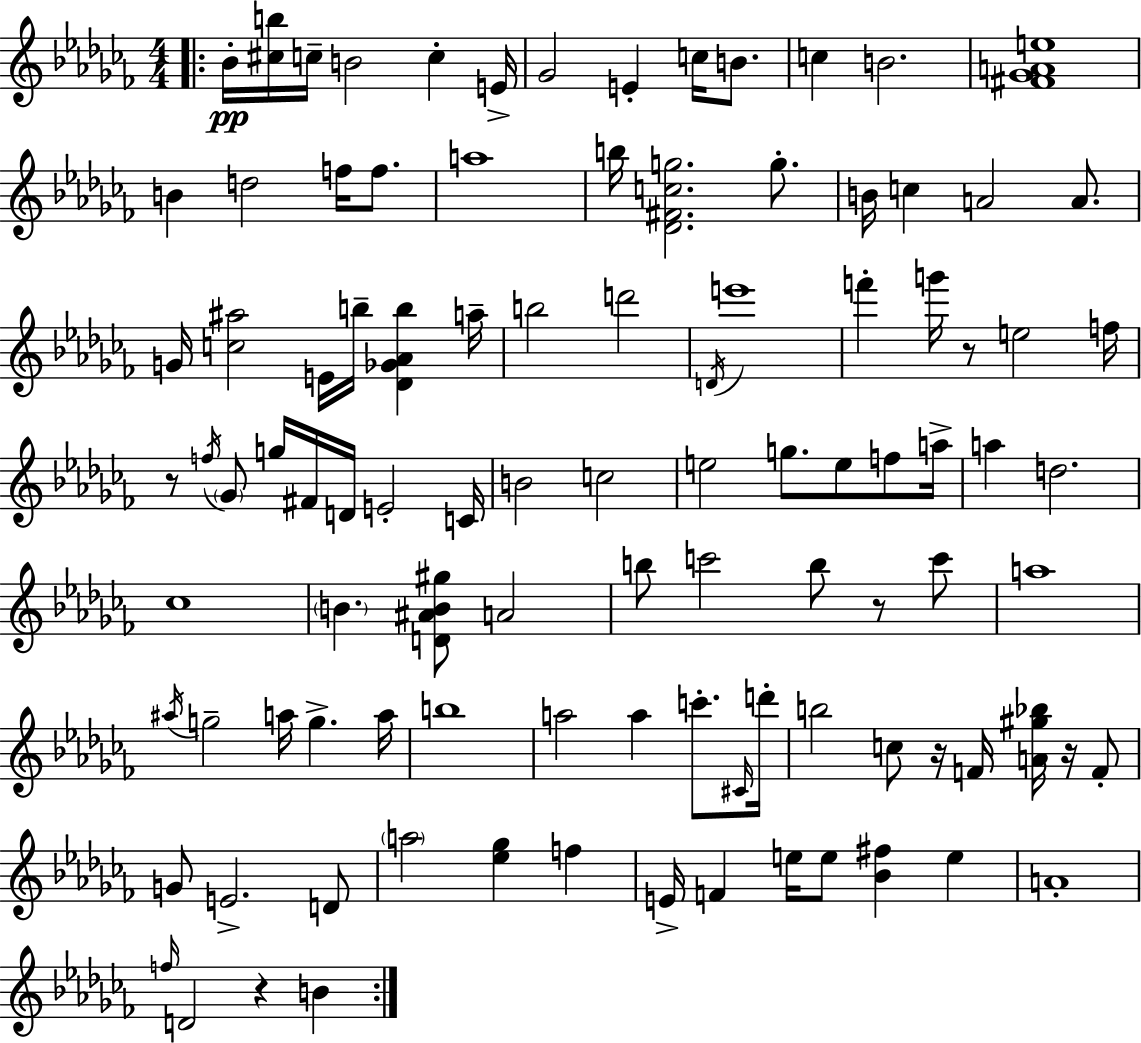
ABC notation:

X:1
T:
M:4/4
L:1/8
K:Abm
|: !pp!.B/2 [^c=b]/2 !tenuto!=c/2 =B4 .=c2 !accent!=E/2 | G4 .=E2 =c/2 =B3/2 | =c2 =B6 | [^FG=A=e]8 |
=B2 =d4 =f/2 =f3/2 | =a8 | =b/2 [D^F=c=g]6 .=g3/2 | =B/2 =c2 =A4 =A3/2 |
=G/2 [=c^a]4 =E/2 !tenuto!=b/2 [D_G_A=b]2 !tenuto!=a/2 | =b4 =d'4 | {/=D/2} =e'8 | .=f'2 =g'/2 z =e4 =f/2 |
z {/=f/2} G =g/2 ^F/2 =D/2 .=E4 =C/2 | =B4 =c4 | =e4 =g3/2 =e =f !accent!=a/2 | =a2 =d6 |
c8 | =B3 [=D^A=B^g] =A4 | =b =c'4 =b z =c' | =a8 |
{/^a/2} !tenuto!=g4 =a/2 !accent!=g3 =a/2 | =b8 | =a4 =a2 .=c'3/2 {^C/2} .=d'/2 | =b4 =c z/2 =F/2 [=A^g_b]/2 z/2 .=F |
=G !accent!=E6 =D | =a4 [eg]2 =f2 | !accent!=E/2 =F2 =e/2 =e [B^f]2 =e2 | .=A8 |
{=f/2} =D4 z2 =B2 :|